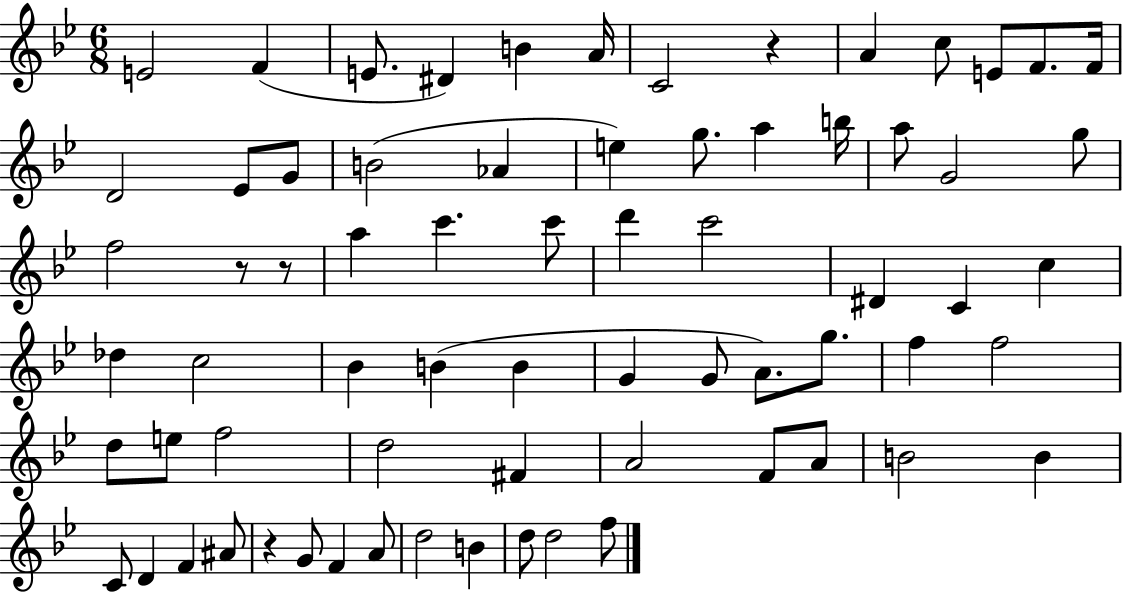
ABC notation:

X:1
T:
M:6/8
L:1/8
K:Bb
=E4 (F2 | =E3/2 ^D2) =B2 A/2 | C4 z2 | A2 c =E F3/2 F/2 |
D4 E G | (=B4 _A2 | =e2) g3/2 a2 =b/2 | a G4 g |
f4 z z | a2 c'3 c' | d'2 c'4 | ^D2 C2 c2 |
_d2 c4 | B2 (=B2 =B2 | G2 G A3/2) g3/2 | f2 f4 |
d =e f4 | d4 ^F2 | A4 F A | =B4 =B2 |
C D2 F2 ^A | z2 G F2 A | d4 =B2 | d d4 f |]